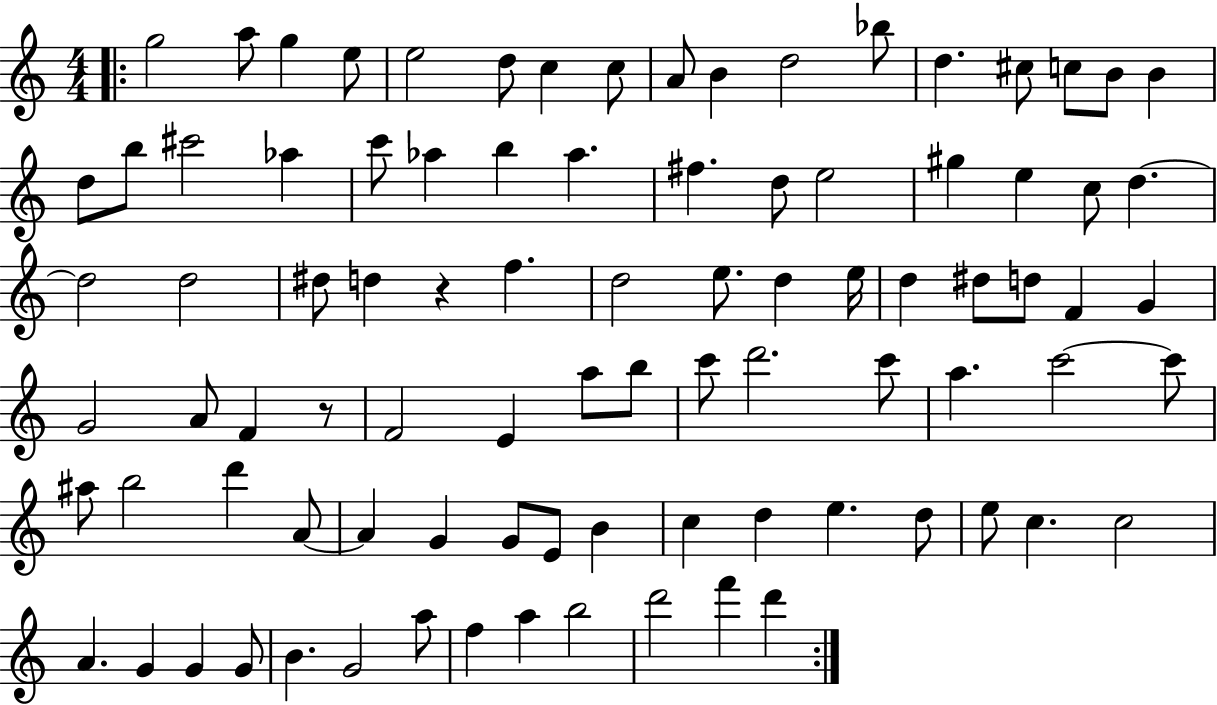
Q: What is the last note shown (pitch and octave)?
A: D6